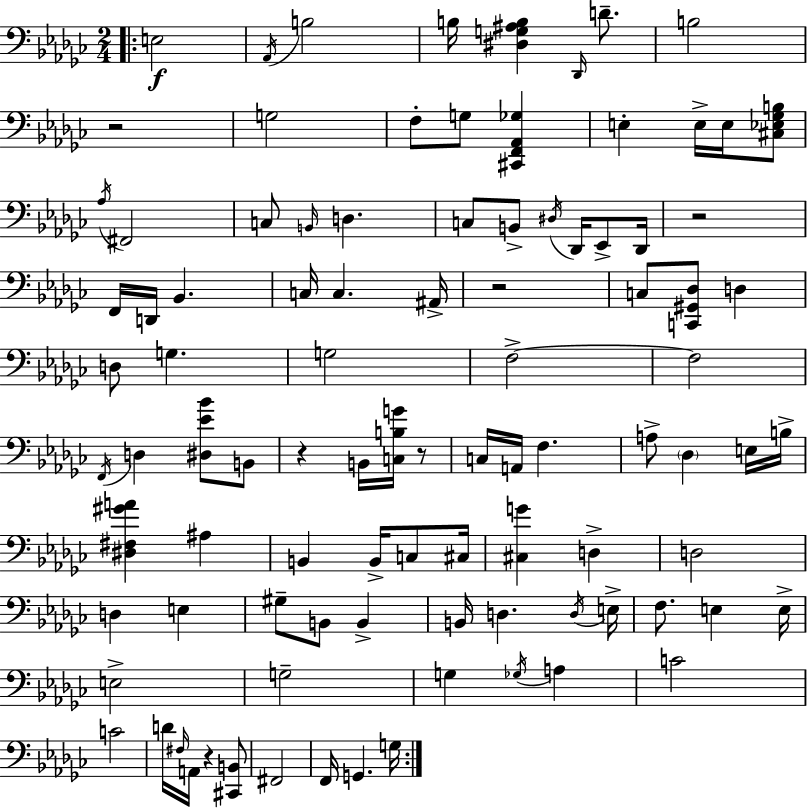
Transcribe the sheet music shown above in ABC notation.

X:1
T:
M:2/4
L:1/8
K:Ebm clef=bass
|: !f!=E,4 | {/A,,/2} =B,4 | =B,/2 [^D,=G,^A,=B,]2 {_D,,/2} !tenuto!=D3/2 | =B,4 |
z4 | =G,4 | .F, =G, [^C,,F,,A,,_G,]2 | .=E,2 !accent!=E,/2 =E,/2 [^C,_E,G,=B,] |
{/A,/2} ^F,,4 | =C, {=B,,/2} =D,3 | =C, !accent!=B,, {/^D,/2} _D,,/2 !accent!E,, _D,,/2 | z4 |
F,,/2 =D,,/2 B,,3 | =C,/2 =C,3 !accent!^A,,/2 | z4 | =C, [=C,,^G,,D,] =D,2 |
=D, =G,3 | =G,4 | !accent!F,4- | F,4 |
{/F,,/2} =D,2 [^D,EB] =B,, | z2 =B,,/2 [=C,=B,=G]/2 z | =C,/2 =A,,/2 F,3 | !accent!=A, D,2 =E,/2 !accent!=B,/2 |
[^D,^F,^G=A]2 ^A,2 | =B,,2 !accent!=B,,/2 =C, ^C,/2 | [^C,=G]2 !accent!=D,2 | =D,4 |
=D,2 =E,2 | !tenuto!^G, =B,, !accent!=B,,2 | =B,,/2 =D,3 {/=D,/2} !accent!=E,/2 | F,3/2 =E,2 !accent!=E,/2 |
!accent!=E,4 | !tenuto!=G,4 | =G,2 {/_G,/2} =A,2 | =C4 |
=C4 | =D/2 {^F,/2} =A,,/2 z2 [^C,,=B,,] | ^F,,4 | F,,/2 =G,,3 =G,/2 :|